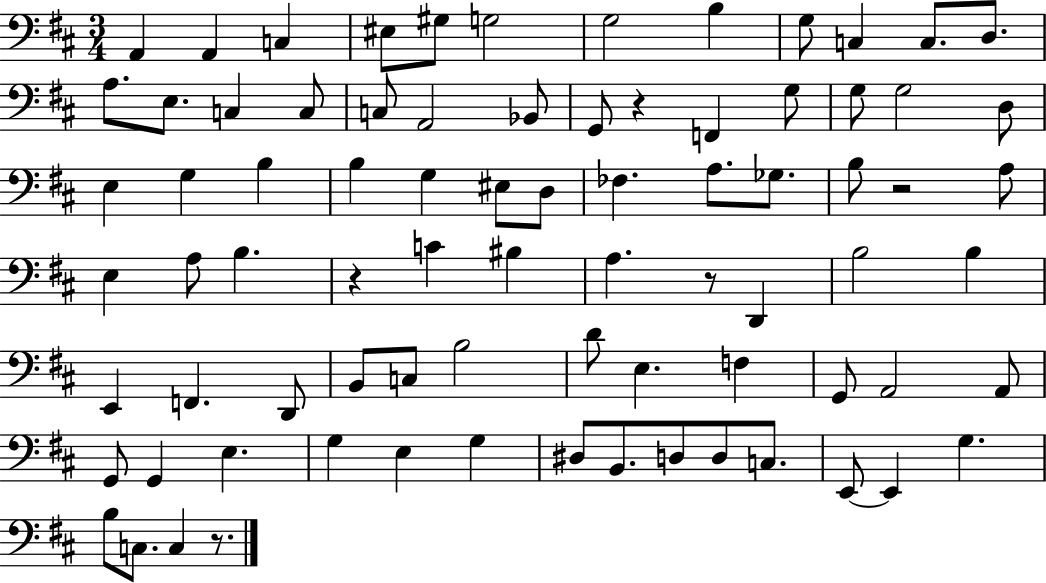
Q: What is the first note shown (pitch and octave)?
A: A2